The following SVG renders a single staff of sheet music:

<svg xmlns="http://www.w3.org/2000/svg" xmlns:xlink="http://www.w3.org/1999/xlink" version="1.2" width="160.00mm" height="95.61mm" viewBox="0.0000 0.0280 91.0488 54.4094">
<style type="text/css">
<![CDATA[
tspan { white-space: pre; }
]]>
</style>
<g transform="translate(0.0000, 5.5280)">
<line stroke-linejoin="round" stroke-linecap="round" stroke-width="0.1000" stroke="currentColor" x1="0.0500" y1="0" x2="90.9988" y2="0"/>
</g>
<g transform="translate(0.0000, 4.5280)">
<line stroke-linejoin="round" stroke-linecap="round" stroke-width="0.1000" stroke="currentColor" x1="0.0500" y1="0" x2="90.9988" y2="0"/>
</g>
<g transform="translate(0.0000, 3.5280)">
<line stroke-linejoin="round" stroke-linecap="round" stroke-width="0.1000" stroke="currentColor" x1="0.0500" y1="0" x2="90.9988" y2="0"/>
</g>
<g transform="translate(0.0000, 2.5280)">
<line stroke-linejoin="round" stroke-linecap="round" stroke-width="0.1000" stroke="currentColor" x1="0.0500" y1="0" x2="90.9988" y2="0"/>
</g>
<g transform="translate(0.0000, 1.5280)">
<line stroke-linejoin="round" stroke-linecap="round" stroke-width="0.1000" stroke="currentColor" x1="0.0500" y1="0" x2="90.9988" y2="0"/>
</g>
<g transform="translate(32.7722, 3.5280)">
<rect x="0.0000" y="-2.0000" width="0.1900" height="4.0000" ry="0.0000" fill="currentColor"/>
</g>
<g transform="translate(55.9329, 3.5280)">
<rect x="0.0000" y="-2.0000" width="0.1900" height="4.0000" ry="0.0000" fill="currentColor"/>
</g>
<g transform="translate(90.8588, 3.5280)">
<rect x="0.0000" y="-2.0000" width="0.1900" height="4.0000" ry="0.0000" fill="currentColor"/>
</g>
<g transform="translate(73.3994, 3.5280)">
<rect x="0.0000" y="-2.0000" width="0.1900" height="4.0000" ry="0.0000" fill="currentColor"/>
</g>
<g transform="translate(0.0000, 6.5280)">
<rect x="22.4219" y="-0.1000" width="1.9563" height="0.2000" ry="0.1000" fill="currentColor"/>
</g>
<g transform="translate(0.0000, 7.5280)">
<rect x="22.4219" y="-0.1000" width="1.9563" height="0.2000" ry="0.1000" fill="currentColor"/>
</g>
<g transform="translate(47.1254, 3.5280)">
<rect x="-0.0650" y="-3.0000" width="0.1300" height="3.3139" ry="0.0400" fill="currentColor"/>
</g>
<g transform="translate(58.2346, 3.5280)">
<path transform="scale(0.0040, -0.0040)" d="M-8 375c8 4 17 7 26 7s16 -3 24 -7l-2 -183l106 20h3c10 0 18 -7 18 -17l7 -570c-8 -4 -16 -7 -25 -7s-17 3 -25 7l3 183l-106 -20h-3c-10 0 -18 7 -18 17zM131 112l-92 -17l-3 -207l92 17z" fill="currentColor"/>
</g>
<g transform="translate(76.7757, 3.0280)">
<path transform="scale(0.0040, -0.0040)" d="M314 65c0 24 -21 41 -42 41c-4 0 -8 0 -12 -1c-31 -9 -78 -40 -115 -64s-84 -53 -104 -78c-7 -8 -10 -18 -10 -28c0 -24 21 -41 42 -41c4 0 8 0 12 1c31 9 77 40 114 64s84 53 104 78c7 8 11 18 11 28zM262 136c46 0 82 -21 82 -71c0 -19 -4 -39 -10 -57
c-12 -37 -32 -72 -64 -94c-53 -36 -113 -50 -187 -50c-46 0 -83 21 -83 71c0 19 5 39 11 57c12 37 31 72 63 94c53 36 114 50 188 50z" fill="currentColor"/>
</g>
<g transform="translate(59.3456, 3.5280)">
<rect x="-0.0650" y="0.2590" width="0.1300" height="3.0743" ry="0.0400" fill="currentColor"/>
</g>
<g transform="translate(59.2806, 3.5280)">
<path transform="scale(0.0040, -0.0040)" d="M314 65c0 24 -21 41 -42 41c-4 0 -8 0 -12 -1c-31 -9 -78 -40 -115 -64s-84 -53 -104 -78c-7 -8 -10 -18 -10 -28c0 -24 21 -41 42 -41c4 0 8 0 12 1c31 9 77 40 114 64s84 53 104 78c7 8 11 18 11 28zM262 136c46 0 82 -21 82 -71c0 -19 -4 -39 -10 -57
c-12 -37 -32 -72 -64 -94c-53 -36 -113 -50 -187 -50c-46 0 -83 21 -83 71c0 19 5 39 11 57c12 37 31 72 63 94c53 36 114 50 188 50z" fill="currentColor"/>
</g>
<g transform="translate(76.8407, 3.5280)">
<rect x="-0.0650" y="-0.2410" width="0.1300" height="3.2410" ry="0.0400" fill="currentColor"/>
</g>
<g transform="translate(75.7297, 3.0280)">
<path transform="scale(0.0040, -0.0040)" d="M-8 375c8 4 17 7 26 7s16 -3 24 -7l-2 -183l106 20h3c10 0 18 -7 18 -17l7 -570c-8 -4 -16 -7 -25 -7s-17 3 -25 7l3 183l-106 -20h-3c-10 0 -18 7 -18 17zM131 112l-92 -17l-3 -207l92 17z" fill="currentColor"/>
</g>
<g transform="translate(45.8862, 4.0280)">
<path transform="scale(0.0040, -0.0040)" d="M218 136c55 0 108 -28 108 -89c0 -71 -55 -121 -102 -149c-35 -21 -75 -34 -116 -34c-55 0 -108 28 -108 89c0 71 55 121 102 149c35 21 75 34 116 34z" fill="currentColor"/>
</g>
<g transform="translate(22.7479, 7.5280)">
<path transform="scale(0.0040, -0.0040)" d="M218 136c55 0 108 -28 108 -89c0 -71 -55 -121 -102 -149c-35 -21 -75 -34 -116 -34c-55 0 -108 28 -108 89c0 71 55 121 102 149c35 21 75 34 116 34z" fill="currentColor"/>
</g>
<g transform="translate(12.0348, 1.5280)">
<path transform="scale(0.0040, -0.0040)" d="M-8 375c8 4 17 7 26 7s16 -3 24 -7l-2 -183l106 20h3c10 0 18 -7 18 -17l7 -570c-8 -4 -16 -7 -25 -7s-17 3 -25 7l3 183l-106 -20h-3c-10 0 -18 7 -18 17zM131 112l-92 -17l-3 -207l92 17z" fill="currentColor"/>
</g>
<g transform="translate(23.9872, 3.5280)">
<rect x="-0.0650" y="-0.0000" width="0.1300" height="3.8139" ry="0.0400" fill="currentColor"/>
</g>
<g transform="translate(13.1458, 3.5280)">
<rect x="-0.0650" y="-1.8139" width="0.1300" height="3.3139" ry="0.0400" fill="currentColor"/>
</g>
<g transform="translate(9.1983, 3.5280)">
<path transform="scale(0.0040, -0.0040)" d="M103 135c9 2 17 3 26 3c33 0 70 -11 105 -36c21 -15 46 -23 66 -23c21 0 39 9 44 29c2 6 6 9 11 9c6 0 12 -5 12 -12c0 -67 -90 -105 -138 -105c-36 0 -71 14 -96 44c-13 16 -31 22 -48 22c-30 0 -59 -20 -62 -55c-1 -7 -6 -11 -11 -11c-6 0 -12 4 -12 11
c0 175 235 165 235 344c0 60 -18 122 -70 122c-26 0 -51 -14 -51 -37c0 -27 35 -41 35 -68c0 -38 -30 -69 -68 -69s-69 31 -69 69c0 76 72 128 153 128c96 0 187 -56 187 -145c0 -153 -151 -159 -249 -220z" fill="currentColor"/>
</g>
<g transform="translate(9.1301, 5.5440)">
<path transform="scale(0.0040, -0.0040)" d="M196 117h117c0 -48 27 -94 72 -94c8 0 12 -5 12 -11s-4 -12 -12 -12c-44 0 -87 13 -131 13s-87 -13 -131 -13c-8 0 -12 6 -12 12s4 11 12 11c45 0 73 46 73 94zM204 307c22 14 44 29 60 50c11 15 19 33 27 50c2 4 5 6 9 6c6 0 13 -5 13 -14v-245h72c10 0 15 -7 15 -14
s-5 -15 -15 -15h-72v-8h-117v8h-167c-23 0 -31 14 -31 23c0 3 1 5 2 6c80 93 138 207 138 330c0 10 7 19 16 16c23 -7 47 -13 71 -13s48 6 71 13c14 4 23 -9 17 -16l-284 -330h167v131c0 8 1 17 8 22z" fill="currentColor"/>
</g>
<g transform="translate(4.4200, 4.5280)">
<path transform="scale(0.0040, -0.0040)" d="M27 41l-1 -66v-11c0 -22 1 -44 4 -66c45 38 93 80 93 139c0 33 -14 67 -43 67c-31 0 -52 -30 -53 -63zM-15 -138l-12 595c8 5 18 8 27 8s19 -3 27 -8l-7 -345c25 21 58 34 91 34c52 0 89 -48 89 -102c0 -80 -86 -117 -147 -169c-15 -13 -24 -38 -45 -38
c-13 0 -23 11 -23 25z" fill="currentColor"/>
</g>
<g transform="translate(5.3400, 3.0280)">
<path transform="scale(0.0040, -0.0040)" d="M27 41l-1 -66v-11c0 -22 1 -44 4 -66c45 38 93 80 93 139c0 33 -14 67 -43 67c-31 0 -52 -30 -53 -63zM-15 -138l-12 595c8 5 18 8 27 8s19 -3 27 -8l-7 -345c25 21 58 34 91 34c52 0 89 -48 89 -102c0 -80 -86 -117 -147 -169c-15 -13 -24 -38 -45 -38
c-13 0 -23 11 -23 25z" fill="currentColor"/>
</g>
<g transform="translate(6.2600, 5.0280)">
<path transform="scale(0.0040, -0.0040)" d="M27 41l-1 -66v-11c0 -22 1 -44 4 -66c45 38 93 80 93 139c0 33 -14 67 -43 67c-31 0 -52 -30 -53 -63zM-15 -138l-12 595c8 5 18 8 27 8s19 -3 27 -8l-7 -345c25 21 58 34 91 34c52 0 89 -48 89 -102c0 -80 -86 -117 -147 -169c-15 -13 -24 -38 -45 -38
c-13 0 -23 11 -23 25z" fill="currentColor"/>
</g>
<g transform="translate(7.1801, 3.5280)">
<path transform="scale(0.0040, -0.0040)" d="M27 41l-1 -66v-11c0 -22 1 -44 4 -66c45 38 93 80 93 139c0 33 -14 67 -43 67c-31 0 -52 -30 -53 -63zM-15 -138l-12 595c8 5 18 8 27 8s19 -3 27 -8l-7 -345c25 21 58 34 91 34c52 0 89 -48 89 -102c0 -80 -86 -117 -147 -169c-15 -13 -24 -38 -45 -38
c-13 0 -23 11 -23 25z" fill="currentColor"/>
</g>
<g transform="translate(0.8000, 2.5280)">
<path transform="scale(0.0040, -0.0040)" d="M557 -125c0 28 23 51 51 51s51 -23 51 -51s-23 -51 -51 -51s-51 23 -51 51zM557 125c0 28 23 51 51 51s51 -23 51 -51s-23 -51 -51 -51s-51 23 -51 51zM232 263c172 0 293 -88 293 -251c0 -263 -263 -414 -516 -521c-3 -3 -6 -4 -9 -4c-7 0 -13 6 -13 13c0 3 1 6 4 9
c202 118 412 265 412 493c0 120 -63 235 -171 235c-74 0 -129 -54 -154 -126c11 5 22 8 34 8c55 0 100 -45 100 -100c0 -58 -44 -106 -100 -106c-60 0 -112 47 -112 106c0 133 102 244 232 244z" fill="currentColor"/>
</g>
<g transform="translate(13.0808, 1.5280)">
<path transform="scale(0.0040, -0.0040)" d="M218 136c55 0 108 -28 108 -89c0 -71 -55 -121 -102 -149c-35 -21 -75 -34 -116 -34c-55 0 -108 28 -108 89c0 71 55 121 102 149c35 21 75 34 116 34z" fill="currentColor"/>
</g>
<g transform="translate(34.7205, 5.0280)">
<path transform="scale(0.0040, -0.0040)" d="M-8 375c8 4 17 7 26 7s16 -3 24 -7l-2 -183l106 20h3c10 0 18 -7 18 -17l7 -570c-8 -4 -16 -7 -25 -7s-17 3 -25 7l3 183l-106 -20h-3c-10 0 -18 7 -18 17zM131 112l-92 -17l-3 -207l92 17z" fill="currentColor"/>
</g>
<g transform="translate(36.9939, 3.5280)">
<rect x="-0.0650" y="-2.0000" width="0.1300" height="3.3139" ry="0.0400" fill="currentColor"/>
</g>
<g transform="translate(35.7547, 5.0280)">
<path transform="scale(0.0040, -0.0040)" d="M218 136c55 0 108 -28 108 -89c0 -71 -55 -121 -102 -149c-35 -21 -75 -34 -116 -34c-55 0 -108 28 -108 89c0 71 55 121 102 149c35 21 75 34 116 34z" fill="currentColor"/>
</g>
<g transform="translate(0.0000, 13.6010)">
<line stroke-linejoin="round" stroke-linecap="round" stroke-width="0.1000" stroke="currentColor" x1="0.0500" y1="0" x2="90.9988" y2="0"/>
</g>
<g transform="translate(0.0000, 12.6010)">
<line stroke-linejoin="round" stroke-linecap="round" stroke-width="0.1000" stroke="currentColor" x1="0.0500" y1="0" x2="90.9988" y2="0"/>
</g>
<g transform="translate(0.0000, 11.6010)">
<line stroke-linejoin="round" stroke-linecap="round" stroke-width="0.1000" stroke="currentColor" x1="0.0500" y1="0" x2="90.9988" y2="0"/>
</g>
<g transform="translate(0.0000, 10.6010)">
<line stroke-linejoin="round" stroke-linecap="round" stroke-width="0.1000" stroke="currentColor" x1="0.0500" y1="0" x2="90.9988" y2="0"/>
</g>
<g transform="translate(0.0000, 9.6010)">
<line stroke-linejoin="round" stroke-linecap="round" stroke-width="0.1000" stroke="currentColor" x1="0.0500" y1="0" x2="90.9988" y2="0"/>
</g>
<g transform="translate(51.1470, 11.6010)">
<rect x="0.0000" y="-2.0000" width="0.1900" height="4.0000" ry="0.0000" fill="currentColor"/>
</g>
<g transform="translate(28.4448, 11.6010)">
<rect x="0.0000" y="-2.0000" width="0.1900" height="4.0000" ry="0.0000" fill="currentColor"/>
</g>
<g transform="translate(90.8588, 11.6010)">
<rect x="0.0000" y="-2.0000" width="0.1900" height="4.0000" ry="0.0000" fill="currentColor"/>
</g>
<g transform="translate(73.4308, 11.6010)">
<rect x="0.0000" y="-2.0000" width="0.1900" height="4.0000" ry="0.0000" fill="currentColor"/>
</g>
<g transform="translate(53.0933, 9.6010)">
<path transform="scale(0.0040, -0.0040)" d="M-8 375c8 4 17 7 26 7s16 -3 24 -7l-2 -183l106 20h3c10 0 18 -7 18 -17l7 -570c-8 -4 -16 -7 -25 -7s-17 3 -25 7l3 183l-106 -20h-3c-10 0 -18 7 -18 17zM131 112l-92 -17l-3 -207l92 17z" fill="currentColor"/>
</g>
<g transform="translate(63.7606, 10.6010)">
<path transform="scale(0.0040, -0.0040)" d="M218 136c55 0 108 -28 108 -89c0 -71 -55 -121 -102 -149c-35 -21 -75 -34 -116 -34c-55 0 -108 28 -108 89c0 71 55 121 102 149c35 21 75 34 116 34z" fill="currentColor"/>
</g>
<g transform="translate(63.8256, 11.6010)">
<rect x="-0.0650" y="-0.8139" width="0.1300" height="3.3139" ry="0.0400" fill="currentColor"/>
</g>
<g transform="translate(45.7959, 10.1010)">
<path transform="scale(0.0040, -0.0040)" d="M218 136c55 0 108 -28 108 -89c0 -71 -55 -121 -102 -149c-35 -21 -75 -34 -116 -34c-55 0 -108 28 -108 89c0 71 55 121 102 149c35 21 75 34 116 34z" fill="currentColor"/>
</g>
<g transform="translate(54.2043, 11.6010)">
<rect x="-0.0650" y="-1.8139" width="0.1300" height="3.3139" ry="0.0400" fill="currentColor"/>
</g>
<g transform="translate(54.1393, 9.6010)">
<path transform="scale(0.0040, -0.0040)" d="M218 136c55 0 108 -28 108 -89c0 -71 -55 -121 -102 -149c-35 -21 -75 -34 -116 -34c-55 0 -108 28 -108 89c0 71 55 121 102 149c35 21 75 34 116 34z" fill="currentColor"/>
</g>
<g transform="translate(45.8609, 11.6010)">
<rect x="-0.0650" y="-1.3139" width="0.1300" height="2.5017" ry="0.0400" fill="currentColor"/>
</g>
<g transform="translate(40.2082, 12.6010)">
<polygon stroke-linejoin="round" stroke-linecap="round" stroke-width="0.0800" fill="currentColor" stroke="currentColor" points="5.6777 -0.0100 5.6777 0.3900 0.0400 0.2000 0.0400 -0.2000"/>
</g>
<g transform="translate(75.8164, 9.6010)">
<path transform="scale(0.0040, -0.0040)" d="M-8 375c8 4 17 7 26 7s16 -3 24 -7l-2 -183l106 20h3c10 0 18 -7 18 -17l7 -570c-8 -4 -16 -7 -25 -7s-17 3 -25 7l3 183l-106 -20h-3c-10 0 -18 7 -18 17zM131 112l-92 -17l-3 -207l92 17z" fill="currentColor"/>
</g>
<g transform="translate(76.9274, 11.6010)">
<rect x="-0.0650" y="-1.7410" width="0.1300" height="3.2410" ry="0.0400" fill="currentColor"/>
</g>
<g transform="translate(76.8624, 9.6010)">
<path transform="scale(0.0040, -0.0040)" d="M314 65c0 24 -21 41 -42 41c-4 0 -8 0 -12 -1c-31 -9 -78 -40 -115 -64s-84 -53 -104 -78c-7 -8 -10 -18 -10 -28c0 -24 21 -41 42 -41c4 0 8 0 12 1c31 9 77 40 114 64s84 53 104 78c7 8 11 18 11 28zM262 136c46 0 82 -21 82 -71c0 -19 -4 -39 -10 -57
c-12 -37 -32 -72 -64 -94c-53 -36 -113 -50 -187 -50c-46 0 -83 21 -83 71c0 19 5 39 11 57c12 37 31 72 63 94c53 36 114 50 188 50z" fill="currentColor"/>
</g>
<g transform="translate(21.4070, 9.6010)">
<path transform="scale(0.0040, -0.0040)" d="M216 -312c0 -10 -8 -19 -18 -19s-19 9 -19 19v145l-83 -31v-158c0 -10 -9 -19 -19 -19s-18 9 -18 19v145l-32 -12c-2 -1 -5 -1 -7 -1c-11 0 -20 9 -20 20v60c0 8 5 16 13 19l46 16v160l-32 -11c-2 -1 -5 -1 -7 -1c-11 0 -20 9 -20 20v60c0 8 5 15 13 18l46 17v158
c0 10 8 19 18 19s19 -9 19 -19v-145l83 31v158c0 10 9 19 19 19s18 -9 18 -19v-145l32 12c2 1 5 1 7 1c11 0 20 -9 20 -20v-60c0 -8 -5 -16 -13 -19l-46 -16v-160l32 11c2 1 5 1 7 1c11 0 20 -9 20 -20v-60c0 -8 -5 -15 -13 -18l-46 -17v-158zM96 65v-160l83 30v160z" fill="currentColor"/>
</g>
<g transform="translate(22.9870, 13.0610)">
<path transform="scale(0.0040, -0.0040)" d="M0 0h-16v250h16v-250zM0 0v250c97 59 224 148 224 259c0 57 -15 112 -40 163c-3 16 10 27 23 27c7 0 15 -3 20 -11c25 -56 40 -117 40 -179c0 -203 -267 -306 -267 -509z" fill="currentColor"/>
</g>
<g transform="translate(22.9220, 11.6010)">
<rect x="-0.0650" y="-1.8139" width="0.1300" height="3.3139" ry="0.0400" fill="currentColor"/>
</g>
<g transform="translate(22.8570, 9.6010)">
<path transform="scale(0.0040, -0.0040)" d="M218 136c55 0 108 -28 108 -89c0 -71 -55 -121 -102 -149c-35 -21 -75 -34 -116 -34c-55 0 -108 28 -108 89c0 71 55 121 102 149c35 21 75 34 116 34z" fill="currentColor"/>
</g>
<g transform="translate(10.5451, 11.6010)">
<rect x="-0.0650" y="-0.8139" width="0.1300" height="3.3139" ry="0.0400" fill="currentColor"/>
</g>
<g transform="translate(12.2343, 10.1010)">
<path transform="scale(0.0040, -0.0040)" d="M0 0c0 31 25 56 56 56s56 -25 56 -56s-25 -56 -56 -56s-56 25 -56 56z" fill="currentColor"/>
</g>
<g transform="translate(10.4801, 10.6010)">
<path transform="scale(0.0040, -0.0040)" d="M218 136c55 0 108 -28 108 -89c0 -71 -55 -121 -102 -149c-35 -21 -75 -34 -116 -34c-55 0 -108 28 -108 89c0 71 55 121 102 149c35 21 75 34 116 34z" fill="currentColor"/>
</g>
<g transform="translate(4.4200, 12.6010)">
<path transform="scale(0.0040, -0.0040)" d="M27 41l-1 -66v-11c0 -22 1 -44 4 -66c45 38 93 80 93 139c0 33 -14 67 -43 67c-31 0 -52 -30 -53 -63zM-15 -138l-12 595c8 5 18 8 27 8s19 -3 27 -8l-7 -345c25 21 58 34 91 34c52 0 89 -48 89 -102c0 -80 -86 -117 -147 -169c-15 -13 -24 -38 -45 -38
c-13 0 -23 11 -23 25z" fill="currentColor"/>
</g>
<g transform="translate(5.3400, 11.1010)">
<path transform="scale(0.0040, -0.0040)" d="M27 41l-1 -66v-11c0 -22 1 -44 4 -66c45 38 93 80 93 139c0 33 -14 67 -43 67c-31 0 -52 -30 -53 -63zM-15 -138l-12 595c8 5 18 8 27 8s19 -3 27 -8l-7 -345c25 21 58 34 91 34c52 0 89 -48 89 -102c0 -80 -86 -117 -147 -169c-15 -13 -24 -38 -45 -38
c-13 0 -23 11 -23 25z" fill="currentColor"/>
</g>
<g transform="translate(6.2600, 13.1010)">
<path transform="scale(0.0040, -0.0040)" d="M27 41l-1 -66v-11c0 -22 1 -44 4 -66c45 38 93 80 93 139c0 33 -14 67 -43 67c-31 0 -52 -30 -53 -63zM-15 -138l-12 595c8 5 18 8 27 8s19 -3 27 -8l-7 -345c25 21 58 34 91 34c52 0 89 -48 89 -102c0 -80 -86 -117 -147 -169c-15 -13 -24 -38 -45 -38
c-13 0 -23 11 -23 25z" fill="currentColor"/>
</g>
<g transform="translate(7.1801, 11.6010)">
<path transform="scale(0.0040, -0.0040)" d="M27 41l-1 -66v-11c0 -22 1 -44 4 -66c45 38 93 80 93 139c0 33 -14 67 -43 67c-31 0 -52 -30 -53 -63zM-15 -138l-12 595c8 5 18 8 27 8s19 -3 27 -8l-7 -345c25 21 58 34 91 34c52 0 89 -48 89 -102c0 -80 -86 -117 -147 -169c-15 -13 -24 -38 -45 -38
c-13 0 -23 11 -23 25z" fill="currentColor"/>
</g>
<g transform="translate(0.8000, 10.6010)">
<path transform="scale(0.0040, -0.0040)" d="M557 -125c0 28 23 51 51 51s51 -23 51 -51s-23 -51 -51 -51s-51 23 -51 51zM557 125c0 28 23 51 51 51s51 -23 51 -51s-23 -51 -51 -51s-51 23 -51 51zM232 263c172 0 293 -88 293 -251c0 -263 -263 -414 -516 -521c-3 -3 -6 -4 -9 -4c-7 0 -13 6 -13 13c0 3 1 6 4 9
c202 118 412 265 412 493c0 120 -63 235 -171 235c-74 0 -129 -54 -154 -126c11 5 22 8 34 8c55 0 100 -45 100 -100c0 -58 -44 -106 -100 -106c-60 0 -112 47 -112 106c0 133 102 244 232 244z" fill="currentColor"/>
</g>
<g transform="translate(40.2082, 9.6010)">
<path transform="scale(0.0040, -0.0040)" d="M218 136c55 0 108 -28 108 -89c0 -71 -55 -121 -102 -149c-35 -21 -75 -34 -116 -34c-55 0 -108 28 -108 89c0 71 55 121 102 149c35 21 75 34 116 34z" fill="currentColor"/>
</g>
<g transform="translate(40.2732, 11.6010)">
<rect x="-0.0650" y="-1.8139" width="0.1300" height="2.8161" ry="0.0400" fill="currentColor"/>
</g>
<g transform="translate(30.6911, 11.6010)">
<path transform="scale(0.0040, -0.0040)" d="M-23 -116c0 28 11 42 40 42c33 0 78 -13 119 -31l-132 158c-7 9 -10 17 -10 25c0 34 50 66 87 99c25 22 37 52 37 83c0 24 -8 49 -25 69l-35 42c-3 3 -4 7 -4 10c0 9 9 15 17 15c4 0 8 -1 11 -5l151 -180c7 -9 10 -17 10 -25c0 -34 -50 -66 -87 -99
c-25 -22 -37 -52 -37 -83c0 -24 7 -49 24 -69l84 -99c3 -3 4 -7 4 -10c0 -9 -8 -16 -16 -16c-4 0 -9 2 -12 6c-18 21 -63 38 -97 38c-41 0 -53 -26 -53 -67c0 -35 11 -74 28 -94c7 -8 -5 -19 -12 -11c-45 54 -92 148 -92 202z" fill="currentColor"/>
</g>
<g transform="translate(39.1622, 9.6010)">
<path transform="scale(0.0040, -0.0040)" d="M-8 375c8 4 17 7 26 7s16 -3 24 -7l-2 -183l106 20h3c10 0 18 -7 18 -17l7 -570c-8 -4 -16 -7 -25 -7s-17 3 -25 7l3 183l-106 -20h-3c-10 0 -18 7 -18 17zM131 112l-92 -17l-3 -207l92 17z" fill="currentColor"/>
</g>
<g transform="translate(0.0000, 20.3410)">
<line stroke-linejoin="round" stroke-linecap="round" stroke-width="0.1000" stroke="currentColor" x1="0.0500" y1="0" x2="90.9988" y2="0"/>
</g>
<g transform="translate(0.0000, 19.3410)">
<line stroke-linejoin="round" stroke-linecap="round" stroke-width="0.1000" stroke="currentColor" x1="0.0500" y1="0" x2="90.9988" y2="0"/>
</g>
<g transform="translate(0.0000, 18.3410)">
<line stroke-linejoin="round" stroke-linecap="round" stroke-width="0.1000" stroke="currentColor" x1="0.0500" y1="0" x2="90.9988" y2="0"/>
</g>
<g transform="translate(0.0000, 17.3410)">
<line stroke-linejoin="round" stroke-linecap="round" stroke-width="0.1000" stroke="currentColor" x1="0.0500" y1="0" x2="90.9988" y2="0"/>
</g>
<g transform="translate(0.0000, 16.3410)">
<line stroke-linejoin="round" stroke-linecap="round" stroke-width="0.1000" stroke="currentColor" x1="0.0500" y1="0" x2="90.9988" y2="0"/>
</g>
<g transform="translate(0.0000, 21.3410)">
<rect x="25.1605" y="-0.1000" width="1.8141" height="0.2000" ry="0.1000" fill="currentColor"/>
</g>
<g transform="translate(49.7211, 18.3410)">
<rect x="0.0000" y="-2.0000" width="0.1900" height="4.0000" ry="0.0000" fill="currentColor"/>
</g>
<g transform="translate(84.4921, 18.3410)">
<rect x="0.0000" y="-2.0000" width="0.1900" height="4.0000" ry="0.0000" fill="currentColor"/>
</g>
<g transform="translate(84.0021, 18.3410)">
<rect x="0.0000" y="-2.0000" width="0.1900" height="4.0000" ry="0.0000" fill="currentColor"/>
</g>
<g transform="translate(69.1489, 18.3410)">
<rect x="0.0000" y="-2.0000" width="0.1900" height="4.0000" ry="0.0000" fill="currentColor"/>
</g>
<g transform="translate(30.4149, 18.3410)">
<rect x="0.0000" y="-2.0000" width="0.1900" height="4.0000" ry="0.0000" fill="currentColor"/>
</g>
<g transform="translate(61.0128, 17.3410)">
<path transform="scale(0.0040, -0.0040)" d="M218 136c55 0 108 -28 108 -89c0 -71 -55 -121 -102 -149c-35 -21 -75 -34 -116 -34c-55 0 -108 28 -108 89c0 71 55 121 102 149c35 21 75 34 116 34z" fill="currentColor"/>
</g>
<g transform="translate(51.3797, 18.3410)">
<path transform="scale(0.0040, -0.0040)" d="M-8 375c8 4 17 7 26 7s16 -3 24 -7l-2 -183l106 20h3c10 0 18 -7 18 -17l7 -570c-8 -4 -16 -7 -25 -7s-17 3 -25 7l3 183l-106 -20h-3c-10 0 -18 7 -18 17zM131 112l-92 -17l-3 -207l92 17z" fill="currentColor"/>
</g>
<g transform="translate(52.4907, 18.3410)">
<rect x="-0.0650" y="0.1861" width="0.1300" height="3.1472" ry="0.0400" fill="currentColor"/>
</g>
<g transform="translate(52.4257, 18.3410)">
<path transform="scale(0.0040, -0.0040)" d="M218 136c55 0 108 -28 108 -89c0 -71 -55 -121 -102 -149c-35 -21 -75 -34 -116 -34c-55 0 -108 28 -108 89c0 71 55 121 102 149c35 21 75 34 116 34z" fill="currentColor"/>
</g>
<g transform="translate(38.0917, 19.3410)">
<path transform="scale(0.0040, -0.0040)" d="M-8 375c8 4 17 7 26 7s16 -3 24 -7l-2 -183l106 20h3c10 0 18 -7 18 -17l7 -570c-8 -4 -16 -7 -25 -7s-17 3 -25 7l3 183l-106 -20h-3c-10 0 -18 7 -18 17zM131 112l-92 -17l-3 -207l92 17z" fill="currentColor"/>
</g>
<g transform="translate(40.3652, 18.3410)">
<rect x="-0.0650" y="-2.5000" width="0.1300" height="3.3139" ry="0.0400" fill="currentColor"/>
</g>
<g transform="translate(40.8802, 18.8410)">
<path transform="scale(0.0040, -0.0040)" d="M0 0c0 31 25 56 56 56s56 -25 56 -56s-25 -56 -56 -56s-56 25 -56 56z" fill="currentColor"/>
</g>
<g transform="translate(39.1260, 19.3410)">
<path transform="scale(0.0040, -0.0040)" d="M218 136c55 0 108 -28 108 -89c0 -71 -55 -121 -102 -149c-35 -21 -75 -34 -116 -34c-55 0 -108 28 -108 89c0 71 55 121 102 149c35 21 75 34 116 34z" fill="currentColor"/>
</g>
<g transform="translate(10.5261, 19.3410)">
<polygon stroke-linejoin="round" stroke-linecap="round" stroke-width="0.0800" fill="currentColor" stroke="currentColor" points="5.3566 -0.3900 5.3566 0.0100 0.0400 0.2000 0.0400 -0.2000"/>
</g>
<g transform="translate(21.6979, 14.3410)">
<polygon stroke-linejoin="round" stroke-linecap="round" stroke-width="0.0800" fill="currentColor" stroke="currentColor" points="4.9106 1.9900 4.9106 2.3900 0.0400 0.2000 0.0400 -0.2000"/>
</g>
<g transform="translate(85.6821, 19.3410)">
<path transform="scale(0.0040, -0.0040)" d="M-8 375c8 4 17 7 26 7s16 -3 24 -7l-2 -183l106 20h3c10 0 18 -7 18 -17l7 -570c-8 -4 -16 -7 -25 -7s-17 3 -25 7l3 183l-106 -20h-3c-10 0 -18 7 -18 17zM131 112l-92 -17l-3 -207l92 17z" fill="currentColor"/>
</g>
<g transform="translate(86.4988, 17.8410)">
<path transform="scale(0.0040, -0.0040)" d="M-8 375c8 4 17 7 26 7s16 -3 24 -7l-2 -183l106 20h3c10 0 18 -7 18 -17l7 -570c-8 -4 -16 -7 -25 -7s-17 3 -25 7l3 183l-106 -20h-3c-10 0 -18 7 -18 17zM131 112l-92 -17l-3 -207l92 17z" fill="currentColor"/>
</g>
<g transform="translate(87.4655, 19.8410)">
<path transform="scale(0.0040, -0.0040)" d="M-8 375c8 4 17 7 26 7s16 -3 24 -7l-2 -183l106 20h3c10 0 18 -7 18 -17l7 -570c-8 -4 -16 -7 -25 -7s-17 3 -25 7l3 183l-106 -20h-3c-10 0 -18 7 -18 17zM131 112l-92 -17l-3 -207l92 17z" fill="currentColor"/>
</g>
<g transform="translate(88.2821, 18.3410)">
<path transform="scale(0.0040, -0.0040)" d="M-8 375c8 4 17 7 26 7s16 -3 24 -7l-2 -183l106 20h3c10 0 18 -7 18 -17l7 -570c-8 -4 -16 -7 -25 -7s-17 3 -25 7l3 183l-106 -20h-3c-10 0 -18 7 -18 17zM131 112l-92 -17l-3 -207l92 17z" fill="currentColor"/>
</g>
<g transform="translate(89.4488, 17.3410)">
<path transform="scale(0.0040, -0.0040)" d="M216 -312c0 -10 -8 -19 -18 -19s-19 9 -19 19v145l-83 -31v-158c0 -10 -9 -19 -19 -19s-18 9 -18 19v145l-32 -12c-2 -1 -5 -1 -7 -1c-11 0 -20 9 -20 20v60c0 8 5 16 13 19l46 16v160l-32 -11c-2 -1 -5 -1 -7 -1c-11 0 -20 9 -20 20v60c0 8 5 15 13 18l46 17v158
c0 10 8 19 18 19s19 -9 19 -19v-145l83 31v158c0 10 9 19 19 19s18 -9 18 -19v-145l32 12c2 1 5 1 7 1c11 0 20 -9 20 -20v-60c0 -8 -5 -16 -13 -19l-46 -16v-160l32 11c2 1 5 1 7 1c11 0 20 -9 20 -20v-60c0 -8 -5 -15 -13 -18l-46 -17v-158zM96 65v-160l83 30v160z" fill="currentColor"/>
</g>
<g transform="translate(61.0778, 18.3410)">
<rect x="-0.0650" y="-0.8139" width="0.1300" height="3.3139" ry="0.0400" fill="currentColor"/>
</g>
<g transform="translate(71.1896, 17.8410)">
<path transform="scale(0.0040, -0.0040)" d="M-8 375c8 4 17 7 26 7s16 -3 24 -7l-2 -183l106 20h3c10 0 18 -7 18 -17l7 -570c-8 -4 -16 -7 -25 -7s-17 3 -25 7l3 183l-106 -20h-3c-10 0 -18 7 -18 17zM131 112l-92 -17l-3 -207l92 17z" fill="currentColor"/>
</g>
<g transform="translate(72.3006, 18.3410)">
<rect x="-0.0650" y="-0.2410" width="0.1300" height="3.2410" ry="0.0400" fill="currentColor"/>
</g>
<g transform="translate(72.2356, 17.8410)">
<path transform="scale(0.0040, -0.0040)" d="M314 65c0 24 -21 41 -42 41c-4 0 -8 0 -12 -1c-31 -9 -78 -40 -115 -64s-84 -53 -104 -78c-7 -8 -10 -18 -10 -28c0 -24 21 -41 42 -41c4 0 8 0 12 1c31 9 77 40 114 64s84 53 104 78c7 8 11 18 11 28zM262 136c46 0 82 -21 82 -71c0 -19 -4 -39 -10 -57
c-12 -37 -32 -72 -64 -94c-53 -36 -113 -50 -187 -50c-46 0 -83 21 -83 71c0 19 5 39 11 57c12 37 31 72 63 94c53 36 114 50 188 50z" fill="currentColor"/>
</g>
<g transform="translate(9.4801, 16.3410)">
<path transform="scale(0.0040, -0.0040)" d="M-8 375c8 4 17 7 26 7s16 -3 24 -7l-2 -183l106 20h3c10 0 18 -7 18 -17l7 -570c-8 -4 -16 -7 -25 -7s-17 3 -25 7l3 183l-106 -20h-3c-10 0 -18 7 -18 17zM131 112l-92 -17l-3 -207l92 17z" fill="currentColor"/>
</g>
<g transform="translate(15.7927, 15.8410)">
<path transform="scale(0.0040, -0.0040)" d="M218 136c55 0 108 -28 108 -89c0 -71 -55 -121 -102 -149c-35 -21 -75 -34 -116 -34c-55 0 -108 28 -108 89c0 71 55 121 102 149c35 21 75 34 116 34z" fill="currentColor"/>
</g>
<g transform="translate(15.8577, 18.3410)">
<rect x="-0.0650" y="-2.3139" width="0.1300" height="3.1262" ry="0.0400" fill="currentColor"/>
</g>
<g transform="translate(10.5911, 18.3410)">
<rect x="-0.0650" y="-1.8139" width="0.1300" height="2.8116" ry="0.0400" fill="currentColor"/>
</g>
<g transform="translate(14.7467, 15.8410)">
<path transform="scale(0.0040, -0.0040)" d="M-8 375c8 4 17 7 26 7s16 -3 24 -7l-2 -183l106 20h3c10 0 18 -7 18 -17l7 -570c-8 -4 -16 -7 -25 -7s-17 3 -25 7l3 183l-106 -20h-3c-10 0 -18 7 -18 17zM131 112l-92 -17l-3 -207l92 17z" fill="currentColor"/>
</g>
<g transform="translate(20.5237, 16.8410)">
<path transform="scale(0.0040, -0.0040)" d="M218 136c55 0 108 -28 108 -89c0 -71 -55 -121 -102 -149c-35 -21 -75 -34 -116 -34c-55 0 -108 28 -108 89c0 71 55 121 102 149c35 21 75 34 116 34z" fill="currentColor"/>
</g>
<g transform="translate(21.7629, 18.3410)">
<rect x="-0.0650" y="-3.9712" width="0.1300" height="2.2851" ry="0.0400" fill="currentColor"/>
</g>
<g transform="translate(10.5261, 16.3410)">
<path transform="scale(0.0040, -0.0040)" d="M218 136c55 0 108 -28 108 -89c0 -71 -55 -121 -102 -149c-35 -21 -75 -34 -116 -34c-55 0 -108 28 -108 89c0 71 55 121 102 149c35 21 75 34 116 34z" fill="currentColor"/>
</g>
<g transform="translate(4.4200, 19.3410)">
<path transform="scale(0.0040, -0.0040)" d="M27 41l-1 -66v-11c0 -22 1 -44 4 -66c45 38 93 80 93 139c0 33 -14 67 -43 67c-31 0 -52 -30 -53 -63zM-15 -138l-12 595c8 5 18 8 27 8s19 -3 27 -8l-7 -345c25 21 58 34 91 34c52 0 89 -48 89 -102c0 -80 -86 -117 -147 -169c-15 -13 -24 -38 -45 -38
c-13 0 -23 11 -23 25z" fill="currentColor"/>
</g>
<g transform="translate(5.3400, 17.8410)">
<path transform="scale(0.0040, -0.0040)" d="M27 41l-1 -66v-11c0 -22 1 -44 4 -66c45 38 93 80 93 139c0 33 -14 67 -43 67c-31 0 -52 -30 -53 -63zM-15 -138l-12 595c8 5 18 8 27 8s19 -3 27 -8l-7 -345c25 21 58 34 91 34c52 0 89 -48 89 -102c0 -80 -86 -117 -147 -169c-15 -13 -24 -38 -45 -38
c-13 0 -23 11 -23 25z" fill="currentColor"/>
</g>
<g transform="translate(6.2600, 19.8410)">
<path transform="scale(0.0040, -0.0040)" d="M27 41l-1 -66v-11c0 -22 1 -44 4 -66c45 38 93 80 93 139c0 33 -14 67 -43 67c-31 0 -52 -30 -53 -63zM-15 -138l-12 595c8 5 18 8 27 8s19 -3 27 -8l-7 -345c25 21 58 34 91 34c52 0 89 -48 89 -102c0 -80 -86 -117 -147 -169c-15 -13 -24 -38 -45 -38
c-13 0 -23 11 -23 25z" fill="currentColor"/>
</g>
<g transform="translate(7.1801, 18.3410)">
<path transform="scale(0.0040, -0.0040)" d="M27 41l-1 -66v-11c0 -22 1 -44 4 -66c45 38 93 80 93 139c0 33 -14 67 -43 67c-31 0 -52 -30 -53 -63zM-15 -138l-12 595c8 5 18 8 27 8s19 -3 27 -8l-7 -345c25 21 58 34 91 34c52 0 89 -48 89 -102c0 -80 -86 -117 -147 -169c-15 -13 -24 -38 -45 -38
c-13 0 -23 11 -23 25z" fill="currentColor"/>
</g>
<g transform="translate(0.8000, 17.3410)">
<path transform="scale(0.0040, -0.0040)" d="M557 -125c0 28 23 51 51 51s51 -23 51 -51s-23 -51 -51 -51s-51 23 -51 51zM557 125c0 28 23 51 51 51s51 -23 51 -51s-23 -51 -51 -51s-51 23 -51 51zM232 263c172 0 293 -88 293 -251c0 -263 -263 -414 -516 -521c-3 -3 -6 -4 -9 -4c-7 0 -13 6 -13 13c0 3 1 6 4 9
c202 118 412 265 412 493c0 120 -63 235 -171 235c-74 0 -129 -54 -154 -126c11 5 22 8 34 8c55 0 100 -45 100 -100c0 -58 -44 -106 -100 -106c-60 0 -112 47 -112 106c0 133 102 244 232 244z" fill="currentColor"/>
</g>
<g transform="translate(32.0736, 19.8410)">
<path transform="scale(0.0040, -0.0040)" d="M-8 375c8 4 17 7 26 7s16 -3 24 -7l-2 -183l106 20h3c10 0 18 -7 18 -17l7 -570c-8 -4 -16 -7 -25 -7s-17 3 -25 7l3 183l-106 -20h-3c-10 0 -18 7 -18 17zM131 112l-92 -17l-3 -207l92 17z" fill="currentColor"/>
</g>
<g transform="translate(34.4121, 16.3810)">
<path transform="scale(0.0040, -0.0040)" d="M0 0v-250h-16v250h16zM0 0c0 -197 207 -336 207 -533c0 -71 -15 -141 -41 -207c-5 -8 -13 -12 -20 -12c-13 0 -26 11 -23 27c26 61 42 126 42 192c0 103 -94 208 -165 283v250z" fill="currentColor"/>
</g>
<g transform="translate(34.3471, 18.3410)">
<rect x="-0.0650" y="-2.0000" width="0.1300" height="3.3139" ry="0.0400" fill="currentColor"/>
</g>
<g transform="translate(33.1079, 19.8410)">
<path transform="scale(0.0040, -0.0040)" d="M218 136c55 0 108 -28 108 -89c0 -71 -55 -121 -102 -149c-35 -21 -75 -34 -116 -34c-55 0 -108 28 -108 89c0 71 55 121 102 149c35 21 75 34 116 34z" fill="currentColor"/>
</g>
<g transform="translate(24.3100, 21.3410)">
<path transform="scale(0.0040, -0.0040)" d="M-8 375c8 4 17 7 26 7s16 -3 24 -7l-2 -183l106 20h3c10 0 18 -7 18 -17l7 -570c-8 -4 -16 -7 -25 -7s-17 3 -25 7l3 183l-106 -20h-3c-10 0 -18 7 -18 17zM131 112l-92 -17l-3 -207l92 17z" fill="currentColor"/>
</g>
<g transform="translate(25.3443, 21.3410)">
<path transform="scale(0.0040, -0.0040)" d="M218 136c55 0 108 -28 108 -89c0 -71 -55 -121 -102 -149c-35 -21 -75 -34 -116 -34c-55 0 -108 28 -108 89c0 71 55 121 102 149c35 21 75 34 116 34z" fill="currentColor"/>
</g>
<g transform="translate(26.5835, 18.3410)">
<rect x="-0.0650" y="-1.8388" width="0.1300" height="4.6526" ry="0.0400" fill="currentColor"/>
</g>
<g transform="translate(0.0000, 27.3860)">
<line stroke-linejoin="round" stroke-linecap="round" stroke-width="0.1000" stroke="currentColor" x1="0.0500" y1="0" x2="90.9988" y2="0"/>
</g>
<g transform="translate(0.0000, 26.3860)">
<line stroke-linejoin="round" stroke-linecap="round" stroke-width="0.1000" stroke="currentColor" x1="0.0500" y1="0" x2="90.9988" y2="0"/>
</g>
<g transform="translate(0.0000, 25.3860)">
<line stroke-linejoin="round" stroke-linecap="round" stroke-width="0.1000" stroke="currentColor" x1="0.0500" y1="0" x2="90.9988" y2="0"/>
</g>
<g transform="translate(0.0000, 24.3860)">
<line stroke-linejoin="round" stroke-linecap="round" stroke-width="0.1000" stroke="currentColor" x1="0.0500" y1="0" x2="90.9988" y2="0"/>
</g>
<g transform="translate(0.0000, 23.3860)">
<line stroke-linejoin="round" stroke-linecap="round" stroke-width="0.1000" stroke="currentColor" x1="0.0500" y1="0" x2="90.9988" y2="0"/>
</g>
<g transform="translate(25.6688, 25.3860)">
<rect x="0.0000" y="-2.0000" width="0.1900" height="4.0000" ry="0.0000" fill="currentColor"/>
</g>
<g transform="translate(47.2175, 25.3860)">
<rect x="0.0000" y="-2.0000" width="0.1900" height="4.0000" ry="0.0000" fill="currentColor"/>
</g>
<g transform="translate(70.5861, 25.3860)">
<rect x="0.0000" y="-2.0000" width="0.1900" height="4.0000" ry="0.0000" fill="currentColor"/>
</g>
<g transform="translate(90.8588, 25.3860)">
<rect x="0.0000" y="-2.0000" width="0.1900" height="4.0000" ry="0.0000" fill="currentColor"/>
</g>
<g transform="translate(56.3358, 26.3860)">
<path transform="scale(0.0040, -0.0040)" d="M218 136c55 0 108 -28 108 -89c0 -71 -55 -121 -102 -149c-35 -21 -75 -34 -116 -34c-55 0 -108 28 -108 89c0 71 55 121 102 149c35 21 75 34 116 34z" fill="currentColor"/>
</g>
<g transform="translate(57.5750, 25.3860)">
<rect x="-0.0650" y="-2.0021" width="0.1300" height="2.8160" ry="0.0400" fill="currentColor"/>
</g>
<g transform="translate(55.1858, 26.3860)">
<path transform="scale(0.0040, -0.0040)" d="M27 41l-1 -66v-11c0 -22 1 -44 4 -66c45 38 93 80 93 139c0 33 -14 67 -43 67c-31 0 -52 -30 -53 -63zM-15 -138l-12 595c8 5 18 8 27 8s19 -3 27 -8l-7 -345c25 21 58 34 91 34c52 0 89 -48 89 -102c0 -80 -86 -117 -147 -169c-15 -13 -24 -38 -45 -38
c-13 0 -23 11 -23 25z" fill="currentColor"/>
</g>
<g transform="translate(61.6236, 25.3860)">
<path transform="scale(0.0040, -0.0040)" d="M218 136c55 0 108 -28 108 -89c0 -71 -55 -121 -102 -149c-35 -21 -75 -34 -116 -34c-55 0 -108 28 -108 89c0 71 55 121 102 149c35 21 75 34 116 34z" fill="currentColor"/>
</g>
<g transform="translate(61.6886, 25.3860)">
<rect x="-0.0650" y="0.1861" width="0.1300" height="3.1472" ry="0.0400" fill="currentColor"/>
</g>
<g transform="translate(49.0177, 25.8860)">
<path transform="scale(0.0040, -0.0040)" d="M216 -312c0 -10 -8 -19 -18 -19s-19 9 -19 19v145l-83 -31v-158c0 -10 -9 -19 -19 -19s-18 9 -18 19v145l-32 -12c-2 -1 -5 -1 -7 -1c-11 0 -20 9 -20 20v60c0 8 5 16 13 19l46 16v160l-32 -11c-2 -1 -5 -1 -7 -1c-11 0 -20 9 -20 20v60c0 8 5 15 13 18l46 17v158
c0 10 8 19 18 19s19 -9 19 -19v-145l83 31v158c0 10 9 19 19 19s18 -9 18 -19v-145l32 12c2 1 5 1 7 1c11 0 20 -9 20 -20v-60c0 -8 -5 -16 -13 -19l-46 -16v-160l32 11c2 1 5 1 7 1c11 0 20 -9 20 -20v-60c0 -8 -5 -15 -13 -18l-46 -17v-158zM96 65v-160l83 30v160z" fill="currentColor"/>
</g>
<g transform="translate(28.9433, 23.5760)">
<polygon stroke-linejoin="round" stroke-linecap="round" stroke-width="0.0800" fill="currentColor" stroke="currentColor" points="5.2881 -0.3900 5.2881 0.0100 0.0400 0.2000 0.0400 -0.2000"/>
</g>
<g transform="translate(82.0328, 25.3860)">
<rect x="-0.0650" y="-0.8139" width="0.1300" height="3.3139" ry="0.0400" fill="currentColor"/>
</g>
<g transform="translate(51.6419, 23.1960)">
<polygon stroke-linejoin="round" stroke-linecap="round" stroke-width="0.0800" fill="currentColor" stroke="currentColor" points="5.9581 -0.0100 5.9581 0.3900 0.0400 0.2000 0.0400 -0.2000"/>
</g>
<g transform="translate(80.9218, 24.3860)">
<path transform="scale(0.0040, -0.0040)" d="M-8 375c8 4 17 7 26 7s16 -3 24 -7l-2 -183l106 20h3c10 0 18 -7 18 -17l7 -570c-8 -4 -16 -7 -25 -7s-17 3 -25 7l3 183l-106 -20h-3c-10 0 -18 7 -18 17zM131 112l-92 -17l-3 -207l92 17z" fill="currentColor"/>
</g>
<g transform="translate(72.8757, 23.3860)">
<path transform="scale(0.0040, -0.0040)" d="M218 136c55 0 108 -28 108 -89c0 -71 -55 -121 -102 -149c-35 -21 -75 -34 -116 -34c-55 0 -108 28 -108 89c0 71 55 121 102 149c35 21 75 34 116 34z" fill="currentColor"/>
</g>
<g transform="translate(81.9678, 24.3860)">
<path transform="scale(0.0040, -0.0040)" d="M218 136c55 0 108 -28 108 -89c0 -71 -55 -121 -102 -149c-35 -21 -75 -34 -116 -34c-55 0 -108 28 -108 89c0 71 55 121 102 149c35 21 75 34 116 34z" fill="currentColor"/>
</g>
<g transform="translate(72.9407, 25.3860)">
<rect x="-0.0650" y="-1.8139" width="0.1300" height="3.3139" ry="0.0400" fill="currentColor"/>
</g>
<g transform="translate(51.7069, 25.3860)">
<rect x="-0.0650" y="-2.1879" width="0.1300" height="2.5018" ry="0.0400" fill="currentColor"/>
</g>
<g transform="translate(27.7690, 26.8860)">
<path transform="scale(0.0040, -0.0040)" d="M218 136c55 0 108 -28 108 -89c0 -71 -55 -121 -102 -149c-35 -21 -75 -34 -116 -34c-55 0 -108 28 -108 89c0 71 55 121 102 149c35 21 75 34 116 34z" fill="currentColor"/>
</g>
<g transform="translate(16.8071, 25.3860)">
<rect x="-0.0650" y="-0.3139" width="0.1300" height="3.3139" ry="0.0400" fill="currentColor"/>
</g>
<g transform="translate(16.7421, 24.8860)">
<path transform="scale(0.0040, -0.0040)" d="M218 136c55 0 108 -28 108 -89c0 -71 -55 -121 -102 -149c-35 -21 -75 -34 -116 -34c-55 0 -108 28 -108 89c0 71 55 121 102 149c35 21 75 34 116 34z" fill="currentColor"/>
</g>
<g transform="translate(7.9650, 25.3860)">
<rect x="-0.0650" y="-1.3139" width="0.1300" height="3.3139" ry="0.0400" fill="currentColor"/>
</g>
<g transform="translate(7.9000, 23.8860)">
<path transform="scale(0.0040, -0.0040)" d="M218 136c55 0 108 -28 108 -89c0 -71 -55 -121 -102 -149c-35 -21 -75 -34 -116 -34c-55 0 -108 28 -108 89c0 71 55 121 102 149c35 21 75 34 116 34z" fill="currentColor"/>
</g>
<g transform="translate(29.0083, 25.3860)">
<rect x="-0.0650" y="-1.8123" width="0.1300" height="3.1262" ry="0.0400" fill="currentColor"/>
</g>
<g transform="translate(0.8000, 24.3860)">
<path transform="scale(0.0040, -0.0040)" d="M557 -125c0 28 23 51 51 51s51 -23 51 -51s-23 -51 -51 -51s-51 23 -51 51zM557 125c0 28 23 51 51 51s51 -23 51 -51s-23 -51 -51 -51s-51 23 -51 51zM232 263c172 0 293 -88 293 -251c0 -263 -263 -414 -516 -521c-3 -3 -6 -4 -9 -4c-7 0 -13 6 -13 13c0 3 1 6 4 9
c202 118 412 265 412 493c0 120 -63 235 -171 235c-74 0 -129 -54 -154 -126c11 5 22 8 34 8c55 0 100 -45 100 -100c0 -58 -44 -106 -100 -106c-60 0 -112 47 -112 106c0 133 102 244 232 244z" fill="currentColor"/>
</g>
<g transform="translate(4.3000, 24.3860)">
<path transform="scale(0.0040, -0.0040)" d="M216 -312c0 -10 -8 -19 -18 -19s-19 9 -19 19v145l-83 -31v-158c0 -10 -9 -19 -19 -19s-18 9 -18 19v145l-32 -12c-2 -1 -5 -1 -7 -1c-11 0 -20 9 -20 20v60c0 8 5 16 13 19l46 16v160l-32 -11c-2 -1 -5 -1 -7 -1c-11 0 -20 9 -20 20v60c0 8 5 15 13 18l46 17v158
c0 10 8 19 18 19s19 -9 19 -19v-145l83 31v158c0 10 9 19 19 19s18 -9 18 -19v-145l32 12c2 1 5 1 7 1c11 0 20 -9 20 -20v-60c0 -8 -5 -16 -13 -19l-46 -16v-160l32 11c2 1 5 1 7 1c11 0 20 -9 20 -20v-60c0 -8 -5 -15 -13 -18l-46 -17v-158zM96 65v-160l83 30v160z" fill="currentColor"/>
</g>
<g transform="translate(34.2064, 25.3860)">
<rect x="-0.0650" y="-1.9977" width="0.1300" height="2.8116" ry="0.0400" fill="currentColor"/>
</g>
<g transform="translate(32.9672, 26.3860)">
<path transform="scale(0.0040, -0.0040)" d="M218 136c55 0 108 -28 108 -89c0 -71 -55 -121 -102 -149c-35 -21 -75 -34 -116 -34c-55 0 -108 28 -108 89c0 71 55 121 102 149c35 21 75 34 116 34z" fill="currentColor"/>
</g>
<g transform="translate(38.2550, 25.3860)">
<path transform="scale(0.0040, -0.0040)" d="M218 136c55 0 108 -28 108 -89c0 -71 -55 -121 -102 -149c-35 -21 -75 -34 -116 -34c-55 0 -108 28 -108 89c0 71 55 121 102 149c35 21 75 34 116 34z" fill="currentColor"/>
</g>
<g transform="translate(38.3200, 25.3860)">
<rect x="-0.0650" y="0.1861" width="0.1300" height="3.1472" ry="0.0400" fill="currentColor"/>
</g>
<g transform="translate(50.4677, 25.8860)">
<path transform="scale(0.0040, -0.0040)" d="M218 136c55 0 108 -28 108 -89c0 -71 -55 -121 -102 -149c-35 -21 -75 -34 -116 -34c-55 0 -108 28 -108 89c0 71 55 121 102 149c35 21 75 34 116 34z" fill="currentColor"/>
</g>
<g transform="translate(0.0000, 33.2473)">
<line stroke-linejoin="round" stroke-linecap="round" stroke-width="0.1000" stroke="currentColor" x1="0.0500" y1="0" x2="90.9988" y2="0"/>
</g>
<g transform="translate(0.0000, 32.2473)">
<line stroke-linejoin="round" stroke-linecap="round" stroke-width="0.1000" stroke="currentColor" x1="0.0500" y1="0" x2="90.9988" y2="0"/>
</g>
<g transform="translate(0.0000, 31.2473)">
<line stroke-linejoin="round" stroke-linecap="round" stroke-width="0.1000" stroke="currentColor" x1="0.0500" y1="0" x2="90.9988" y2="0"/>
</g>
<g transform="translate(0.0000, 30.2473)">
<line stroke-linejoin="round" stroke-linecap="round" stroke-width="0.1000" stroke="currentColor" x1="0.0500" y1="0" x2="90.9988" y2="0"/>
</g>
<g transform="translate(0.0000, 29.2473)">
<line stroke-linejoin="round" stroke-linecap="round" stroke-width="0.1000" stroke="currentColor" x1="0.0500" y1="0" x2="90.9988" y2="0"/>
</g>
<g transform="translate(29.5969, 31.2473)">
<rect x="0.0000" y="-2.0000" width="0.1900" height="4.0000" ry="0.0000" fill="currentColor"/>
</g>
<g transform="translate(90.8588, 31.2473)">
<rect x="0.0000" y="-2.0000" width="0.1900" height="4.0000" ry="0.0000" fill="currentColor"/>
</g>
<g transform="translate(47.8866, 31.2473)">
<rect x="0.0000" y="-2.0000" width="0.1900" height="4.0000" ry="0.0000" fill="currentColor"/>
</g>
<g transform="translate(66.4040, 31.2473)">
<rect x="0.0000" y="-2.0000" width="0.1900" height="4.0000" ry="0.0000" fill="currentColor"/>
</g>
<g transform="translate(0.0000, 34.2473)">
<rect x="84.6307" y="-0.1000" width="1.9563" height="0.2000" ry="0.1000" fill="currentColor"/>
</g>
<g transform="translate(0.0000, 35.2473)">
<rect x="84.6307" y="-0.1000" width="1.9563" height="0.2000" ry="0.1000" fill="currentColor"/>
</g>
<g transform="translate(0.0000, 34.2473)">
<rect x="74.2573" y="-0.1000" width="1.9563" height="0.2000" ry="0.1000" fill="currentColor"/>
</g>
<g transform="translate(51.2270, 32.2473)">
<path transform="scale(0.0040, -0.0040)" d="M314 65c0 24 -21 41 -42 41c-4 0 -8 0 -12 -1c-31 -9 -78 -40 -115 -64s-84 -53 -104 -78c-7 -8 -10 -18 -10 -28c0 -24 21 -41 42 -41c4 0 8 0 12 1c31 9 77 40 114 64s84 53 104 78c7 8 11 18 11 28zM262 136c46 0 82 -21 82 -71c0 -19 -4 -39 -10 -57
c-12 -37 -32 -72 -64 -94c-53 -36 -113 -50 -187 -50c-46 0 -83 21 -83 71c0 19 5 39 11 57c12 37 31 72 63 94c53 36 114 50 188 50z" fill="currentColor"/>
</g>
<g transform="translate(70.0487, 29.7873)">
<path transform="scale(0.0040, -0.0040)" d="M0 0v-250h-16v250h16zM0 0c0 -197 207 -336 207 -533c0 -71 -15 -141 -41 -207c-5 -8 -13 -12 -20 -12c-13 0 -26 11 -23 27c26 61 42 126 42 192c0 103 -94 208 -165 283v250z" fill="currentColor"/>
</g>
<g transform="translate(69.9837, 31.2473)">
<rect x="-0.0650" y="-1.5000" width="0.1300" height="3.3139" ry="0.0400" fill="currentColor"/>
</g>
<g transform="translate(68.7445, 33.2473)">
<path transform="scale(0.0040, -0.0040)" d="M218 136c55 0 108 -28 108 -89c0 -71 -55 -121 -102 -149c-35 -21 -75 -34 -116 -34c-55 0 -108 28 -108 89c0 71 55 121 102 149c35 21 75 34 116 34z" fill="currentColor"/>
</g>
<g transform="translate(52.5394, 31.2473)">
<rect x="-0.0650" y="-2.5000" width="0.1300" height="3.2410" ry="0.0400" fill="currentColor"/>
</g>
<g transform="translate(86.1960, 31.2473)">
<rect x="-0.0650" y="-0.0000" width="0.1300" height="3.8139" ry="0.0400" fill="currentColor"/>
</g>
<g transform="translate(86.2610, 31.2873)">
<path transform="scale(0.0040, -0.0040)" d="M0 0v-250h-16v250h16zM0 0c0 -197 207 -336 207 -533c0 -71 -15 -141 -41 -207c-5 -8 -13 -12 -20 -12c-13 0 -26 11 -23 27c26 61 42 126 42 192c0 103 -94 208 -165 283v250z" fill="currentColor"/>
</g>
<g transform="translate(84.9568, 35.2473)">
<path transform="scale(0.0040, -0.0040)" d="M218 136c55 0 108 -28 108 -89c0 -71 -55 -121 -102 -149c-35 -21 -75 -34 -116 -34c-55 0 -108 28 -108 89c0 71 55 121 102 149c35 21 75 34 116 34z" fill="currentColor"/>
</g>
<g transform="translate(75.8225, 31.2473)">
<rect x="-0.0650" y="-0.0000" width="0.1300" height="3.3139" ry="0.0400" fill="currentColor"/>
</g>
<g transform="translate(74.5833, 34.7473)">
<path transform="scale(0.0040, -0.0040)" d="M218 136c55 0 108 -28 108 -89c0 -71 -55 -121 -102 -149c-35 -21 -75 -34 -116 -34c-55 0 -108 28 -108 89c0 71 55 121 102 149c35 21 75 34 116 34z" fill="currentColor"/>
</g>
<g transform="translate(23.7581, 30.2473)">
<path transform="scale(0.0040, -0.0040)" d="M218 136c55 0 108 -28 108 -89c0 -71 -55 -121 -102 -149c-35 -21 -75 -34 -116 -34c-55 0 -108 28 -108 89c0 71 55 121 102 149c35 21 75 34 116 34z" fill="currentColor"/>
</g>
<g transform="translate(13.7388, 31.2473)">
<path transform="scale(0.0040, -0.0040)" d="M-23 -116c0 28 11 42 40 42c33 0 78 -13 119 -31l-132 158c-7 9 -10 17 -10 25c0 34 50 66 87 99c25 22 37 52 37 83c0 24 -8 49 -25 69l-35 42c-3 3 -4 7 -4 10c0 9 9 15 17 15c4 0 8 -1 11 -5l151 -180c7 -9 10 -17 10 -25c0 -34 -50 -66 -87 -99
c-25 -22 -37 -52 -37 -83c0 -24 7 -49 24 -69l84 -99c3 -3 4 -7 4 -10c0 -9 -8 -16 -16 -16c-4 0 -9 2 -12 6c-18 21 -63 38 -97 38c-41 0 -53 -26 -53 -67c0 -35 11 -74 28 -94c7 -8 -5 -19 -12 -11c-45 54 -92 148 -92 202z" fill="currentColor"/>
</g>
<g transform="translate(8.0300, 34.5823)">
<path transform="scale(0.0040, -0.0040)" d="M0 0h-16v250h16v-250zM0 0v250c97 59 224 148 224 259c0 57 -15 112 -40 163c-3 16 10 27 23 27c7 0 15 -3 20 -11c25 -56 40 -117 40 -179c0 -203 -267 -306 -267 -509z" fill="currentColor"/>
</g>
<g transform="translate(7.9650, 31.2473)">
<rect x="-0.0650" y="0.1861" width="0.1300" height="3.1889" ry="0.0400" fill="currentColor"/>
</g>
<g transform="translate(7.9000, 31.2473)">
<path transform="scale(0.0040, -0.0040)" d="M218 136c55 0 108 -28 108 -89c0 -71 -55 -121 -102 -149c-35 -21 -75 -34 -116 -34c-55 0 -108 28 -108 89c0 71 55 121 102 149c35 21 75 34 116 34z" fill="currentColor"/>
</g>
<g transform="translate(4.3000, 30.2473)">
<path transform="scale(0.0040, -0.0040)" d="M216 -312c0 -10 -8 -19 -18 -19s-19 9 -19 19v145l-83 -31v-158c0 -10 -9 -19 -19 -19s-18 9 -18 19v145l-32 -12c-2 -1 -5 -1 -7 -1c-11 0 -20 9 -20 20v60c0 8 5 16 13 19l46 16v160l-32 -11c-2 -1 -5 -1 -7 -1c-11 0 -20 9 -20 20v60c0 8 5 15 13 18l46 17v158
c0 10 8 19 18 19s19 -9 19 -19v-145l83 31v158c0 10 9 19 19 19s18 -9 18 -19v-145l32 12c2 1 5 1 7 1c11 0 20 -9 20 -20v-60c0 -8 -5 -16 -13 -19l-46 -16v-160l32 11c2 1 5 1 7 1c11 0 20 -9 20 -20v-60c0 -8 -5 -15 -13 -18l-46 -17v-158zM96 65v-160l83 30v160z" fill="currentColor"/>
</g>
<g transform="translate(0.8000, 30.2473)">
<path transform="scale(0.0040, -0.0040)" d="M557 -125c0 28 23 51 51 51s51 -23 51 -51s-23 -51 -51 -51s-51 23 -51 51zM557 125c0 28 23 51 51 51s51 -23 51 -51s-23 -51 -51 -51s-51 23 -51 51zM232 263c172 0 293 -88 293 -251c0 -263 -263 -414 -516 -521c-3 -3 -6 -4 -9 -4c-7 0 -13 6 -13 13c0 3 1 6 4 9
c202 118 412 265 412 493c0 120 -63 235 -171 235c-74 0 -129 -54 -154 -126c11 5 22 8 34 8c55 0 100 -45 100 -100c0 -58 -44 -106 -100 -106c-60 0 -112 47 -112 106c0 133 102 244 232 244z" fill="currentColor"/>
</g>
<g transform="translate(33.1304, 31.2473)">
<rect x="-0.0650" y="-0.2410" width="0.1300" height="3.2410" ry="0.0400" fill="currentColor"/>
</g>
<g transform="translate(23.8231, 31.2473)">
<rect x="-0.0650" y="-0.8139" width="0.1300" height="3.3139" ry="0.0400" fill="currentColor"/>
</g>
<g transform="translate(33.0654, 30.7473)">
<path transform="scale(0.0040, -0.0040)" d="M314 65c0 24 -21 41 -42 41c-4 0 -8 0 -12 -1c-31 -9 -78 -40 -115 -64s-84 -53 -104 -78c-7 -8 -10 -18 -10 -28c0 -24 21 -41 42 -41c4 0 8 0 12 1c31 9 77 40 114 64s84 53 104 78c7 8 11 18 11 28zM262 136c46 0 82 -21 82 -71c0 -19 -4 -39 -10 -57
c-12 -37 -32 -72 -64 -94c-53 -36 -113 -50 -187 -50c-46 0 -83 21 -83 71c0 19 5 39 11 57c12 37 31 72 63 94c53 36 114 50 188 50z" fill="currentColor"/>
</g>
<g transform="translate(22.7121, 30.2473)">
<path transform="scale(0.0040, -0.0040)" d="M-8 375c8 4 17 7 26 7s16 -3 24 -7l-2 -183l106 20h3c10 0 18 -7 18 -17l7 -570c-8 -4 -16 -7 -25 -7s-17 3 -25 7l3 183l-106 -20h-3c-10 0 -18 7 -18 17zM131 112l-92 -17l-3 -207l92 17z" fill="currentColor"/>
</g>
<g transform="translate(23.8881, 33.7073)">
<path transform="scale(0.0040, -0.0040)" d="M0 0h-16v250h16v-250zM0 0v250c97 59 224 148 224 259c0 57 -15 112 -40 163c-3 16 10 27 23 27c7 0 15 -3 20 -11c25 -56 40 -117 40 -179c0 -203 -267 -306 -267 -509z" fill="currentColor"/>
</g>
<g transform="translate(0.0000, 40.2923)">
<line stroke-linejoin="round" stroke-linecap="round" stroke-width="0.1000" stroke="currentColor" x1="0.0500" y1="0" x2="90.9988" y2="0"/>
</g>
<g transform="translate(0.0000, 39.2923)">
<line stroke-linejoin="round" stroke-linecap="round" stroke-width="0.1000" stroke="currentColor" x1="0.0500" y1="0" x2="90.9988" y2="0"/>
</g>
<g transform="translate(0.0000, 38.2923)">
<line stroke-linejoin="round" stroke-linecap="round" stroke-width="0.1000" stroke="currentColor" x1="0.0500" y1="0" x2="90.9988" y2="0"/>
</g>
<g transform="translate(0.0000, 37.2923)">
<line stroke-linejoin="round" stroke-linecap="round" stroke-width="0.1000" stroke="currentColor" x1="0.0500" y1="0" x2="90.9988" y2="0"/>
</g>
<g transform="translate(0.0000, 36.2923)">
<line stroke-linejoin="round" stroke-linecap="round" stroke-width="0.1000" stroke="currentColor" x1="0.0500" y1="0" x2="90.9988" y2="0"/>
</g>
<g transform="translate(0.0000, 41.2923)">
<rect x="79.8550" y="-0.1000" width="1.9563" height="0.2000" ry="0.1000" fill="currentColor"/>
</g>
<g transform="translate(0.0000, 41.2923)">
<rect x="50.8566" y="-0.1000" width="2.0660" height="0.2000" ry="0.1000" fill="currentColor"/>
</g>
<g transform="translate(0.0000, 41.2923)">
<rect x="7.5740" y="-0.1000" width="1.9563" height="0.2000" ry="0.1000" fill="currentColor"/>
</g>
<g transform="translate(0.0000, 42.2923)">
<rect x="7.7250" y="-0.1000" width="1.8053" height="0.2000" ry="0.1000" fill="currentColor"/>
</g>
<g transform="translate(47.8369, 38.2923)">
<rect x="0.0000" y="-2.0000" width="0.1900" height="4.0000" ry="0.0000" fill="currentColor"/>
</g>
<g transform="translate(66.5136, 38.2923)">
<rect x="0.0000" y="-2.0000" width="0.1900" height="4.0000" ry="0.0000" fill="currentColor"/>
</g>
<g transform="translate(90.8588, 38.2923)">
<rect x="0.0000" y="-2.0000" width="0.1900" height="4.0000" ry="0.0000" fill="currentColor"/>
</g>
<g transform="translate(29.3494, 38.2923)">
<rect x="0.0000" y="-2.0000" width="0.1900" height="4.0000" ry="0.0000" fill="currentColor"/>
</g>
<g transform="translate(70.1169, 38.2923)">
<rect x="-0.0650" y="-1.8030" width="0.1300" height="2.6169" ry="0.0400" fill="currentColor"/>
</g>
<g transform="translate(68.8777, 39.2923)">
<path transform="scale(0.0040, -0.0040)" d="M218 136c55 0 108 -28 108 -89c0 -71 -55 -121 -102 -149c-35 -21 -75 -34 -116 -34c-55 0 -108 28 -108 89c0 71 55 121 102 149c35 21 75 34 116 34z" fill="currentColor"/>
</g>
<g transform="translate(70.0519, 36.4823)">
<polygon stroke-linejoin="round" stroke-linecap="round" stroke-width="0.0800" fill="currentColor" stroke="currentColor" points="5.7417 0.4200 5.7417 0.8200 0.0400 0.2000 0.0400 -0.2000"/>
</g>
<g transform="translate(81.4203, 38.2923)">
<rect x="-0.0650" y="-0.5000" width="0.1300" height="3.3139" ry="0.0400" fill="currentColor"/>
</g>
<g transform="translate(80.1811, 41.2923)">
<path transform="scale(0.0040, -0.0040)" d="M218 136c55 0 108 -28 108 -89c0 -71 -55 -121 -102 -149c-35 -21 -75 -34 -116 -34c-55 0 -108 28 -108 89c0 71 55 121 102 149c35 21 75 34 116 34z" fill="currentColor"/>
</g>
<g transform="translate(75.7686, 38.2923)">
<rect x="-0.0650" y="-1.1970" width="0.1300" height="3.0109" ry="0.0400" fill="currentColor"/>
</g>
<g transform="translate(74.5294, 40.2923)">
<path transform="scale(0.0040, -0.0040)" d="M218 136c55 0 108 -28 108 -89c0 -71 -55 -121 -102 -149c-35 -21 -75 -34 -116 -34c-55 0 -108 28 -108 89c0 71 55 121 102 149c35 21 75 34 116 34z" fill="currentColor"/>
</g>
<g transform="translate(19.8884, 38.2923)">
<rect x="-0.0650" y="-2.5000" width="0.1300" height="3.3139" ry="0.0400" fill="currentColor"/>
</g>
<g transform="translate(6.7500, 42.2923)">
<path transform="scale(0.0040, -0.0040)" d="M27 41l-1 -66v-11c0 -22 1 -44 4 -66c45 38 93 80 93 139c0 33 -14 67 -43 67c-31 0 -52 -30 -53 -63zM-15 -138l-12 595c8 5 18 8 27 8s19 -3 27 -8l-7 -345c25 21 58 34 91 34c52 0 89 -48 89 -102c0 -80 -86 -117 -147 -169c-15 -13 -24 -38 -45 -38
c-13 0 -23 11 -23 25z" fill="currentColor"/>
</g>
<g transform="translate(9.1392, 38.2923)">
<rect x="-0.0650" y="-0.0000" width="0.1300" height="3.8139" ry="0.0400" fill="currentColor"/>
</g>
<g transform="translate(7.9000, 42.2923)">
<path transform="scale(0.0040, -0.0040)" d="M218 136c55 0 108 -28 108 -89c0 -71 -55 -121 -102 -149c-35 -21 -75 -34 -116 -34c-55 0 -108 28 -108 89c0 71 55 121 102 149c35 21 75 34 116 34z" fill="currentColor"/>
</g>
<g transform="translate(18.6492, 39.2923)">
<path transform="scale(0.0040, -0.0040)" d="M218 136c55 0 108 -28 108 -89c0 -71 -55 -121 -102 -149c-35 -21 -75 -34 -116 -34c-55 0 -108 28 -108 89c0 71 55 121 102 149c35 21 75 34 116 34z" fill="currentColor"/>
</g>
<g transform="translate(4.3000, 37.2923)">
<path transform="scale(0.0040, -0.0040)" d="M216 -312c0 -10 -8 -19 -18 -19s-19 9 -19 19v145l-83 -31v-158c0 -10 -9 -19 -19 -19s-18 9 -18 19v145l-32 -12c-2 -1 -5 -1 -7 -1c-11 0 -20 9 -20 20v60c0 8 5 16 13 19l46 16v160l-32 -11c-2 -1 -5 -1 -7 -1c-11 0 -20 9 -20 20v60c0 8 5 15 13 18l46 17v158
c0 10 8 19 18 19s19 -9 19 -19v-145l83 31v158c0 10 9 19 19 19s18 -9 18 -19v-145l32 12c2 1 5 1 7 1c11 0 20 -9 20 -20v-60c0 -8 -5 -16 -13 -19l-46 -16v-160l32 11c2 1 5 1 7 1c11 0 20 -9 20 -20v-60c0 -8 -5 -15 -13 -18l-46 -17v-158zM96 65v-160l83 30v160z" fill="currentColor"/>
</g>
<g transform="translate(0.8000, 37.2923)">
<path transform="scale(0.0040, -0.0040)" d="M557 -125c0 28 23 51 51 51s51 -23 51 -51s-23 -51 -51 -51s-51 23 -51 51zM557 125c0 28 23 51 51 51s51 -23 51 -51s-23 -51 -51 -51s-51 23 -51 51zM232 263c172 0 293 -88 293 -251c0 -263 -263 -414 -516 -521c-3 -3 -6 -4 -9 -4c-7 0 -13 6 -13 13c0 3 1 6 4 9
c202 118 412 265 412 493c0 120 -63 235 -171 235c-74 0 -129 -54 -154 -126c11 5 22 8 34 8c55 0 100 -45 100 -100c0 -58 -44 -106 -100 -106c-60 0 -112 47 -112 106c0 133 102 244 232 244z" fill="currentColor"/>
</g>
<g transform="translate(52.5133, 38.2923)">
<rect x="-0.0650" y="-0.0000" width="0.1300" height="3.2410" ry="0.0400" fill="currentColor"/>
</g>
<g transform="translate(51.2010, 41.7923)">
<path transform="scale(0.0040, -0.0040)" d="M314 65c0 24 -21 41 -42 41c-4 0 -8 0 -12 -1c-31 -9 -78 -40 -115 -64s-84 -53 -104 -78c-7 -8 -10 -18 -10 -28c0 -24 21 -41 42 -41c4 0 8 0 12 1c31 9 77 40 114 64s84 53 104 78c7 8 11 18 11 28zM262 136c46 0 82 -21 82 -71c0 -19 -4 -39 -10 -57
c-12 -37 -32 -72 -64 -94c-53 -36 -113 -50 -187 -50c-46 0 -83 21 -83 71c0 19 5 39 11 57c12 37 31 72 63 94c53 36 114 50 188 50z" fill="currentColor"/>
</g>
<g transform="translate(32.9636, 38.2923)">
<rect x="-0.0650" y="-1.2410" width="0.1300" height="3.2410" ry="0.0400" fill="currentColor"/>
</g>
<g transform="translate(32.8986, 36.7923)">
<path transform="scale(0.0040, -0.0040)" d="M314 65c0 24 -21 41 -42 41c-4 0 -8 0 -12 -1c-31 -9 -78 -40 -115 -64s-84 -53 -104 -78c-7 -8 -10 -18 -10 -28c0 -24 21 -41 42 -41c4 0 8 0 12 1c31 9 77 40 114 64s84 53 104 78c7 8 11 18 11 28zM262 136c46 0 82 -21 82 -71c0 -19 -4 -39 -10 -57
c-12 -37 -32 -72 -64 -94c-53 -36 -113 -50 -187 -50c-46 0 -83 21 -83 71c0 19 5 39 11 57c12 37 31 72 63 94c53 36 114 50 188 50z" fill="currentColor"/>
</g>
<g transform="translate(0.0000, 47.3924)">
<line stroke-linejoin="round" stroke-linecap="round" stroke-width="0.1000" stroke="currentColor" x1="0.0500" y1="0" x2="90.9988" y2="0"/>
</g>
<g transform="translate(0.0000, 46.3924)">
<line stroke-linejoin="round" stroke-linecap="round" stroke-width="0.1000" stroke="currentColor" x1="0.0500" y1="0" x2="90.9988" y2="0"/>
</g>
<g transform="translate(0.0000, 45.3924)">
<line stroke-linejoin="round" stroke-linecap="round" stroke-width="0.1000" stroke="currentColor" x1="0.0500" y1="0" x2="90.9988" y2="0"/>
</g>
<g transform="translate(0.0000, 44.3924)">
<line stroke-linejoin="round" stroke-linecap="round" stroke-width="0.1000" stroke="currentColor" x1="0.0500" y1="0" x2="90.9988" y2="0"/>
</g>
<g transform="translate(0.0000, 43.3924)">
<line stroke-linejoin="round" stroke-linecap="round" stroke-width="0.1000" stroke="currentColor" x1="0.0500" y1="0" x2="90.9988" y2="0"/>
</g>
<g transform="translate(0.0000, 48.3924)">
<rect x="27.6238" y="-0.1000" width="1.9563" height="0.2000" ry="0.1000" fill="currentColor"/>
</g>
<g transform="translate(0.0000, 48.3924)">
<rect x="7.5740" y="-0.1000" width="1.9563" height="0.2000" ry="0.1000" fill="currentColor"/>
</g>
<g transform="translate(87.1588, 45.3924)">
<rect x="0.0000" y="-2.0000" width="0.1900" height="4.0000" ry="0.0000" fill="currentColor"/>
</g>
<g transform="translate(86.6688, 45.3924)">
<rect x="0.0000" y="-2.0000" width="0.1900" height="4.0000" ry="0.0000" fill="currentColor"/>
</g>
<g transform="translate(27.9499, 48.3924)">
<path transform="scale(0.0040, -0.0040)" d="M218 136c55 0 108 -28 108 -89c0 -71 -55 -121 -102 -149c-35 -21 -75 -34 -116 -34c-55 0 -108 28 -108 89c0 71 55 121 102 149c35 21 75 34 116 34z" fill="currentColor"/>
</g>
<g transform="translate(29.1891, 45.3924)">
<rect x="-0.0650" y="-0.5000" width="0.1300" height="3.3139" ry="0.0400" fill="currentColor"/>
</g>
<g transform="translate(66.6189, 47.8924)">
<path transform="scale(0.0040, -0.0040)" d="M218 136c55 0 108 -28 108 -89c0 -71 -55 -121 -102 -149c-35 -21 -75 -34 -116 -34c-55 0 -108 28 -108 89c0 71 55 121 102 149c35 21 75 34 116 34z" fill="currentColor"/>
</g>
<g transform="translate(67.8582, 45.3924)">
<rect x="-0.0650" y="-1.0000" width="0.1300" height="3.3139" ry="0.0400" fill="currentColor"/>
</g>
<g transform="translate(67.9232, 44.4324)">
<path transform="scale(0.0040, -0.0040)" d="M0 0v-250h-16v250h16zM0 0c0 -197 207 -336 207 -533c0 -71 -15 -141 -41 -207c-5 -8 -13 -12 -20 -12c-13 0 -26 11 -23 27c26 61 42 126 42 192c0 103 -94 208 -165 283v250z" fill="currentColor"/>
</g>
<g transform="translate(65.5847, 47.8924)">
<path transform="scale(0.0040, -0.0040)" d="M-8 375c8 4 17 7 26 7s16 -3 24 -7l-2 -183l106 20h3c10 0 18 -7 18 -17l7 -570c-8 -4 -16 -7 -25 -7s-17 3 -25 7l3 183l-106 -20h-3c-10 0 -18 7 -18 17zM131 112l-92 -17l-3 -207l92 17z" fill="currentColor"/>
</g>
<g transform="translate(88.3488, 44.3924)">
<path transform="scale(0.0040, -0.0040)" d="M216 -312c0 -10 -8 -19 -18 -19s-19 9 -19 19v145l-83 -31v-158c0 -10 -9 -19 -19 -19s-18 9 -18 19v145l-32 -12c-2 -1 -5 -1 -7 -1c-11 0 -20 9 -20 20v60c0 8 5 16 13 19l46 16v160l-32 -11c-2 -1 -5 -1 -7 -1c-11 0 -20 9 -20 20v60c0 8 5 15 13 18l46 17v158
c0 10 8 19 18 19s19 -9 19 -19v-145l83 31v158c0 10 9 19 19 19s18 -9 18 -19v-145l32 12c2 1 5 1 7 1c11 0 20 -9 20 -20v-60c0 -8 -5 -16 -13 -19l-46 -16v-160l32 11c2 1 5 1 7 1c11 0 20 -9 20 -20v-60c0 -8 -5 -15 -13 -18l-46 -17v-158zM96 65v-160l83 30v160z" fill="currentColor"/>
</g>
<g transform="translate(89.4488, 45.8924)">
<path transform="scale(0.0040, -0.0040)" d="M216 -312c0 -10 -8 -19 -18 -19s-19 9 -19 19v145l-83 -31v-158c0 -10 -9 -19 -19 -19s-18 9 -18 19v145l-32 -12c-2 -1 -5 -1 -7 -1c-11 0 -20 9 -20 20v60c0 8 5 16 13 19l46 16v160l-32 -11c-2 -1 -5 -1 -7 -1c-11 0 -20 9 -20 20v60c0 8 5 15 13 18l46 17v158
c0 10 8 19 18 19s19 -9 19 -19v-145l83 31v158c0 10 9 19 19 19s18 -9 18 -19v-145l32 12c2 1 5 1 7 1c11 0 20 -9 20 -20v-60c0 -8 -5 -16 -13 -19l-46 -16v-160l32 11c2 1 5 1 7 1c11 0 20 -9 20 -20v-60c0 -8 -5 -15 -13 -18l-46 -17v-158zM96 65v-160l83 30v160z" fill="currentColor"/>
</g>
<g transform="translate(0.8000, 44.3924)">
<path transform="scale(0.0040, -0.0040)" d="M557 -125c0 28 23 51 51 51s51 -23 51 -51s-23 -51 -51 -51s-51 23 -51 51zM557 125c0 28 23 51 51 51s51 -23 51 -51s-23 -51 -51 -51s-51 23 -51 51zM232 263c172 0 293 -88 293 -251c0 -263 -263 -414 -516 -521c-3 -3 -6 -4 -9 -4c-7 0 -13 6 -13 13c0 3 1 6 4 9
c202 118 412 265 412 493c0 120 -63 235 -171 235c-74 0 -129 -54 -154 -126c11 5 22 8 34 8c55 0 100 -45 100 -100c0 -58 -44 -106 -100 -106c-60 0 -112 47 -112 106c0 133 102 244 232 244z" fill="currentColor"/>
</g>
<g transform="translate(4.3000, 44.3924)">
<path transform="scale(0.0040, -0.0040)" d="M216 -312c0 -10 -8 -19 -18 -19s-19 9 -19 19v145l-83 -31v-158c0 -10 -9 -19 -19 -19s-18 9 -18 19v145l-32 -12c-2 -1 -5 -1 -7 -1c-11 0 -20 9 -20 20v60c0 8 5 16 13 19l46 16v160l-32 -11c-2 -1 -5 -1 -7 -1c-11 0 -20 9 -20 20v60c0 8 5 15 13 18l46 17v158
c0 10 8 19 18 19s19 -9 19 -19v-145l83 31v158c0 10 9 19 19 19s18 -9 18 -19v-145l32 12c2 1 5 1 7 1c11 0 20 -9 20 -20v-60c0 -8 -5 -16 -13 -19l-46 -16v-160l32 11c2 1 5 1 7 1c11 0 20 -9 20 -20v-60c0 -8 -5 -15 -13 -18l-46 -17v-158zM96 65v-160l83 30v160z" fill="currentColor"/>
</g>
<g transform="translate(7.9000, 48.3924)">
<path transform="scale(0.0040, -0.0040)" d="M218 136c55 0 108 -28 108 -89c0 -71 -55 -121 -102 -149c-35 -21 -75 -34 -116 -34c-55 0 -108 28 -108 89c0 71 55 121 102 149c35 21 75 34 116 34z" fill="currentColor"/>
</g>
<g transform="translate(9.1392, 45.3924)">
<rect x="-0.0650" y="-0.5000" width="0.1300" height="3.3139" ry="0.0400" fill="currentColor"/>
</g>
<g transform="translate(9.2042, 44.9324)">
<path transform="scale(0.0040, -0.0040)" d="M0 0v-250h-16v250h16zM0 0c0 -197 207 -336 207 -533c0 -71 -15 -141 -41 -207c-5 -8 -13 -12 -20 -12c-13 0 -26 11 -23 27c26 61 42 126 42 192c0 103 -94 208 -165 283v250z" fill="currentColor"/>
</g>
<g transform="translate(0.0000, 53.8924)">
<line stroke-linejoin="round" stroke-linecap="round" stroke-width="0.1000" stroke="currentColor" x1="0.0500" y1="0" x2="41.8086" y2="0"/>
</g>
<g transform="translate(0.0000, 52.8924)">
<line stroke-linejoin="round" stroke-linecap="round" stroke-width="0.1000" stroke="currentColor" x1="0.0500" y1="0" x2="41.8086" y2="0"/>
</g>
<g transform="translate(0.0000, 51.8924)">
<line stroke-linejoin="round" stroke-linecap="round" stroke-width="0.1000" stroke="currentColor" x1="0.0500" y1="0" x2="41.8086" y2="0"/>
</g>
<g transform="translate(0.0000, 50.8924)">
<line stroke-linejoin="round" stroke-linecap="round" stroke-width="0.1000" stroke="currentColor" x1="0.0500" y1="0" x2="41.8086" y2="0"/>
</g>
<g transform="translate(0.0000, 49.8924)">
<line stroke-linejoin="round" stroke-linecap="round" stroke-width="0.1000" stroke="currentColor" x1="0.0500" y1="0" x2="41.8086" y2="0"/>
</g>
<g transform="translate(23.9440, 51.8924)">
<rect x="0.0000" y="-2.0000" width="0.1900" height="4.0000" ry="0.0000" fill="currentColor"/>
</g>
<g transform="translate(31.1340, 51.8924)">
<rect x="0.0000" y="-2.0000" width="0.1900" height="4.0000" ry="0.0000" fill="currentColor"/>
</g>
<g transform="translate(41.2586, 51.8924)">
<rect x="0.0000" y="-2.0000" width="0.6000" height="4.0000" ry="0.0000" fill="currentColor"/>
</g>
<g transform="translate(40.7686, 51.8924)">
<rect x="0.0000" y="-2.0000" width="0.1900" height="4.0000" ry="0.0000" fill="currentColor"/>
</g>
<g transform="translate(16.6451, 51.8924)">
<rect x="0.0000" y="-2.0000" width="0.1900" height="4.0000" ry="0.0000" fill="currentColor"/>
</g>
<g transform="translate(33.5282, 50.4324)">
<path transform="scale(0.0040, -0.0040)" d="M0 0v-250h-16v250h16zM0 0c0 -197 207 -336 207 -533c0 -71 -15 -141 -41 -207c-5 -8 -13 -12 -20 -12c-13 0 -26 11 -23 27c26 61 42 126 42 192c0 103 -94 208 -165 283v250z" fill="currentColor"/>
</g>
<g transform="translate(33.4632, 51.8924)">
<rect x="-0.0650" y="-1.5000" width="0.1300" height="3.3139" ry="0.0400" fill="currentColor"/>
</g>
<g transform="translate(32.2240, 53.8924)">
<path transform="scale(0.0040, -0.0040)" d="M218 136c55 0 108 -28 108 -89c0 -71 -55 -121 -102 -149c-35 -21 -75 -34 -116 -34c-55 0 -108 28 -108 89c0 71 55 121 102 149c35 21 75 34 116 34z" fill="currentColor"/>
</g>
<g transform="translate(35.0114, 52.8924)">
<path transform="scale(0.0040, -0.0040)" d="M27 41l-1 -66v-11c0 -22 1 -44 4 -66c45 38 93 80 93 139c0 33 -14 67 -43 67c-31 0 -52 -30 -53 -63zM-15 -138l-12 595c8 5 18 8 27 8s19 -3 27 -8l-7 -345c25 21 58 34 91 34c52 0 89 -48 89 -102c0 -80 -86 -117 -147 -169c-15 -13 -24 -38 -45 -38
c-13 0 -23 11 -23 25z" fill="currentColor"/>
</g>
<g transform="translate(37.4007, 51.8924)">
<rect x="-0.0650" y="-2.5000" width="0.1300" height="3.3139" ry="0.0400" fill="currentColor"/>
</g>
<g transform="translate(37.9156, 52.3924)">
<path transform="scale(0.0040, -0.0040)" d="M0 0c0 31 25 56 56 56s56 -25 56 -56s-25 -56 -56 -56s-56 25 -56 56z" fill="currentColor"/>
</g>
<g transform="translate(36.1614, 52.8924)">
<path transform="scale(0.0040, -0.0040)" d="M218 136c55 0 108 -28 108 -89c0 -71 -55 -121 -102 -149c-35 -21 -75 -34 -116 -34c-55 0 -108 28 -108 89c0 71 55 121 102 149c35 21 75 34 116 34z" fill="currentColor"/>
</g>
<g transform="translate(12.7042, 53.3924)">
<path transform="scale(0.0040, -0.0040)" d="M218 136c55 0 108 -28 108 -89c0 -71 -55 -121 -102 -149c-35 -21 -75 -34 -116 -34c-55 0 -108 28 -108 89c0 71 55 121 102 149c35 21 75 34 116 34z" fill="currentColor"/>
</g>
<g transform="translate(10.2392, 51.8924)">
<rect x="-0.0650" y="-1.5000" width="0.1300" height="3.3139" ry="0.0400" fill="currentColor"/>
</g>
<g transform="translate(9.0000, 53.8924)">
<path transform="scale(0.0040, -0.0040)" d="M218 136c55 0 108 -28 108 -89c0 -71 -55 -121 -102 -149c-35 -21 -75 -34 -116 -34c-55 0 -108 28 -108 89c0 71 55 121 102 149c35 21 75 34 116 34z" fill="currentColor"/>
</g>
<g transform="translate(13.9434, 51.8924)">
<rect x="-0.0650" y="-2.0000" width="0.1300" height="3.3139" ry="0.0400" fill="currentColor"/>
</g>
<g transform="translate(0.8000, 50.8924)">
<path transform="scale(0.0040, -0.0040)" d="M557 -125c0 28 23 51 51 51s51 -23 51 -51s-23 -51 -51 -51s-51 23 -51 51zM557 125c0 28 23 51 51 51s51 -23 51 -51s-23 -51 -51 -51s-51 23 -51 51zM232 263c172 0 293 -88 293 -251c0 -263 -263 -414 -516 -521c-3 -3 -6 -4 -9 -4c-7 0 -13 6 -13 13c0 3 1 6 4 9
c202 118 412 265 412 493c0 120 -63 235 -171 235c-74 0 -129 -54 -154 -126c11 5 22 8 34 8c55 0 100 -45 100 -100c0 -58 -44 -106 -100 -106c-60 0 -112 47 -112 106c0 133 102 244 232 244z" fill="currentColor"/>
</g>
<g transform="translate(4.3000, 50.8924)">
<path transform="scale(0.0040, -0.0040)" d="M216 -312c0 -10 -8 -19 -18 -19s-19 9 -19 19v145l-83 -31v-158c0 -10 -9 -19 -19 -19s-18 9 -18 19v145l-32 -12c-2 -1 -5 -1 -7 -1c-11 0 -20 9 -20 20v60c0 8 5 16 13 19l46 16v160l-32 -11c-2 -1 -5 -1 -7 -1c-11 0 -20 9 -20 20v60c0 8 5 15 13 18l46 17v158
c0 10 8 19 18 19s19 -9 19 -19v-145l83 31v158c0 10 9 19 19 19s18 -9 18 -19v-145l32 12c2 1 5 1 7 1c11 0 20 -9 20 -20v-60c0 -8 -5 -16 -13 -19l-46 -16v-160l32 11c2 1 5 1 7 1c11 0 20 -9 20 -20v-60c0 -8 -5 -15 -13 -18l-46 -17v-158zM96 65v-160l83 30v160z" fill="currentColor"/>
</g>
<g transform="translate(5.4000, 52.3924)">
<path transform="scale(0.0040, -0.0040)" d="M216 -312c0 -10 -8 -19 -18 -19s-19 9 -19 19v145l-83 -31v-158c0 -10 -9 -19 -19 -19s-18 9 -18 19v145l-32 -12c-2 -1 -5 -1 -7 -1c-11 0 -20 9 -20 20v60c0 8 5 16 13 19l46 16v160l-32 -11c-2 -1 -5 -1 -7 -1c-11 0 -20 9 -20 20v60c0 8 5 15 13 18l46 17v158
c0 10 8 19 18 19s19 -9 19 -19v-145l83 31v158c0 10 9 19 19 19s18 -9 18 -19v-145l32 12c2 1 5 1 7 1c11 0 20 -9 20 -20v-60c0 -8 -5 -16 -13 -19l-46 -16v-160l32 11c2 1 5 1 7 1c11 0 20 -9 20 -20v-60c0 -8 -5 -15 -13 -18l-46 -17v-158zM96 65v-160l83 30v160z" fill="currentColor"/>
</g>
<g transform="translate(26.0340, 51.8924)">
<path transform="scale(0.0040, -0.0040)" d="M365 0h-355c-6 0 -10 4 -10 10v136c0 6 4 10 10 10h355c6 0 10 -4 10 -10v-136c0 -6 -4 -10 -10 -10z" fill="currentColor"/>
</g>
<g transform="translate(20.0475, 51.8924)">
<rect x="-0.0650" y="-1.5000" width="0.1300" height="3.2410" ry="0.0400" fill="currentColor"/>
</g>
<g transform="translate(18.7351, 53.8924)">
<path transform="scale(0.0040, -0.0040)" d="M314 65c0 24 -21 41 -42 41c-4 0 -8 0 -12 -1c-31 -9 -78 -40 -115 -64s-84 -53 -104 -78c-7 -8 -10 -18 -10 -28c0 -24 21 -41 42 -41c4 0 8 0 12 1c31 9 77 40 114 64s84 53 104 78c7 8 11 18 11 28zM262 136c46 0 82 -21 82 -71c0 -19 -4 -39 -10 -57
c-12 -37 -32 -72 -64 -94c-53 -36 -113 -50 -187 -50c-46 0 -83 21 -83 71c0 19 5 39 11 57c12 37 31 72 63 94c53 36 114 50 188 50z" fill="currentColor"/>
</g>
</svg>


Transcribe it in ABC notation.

X:1
T:
M:2/4
L:1/8
K:Ab clef=bass
=A,2 C,,2 | =A,,2 C,2 | =D,4 | =E,4 |
F,3 ^A, | z2 =A, G, | =A,2 F,2 | =A,4 |
=A, =B, G, =E,, | =A,, =B,,3 | =D,2 F,2 | =E,4 ||
K:G clef=bass
G,2 E,2 | A,, B,, D,2 | ^C, _B,, D,2 | A,2 =F,2 |
D, z2 =F, | E,4 | B,,4 | G,, D,,2 C,, |
_C,,2 B,,2 | G,4 | D,,4 | B,, G,, E,,2 |
E,, E,,2 =F,, ||
K:Bm clef=bass
G,,2 A,,2 | G,,4 | z4 | G,, _B,,3 |]